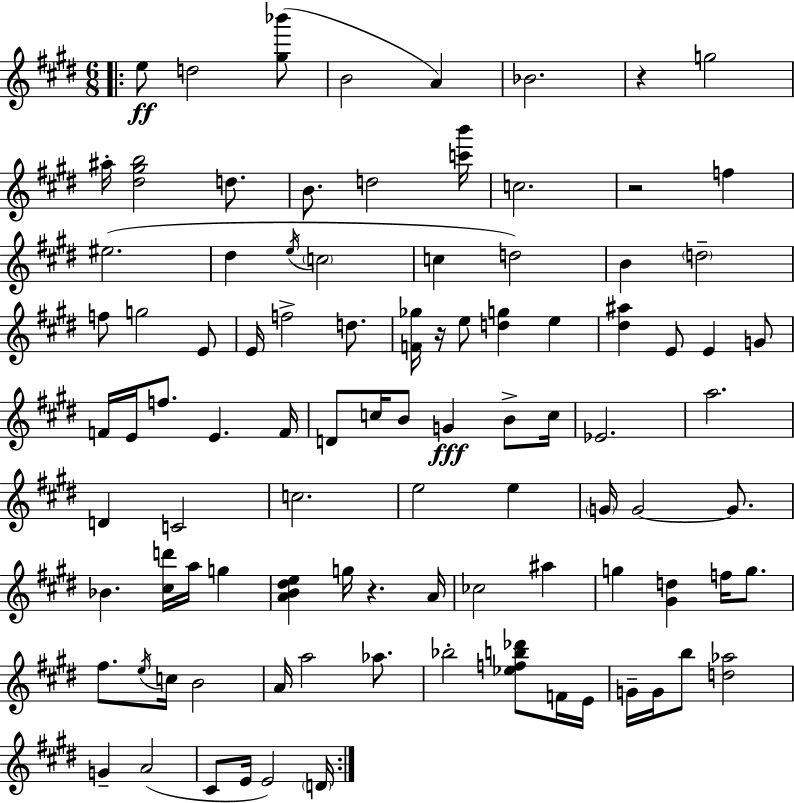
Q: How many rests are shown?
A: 4